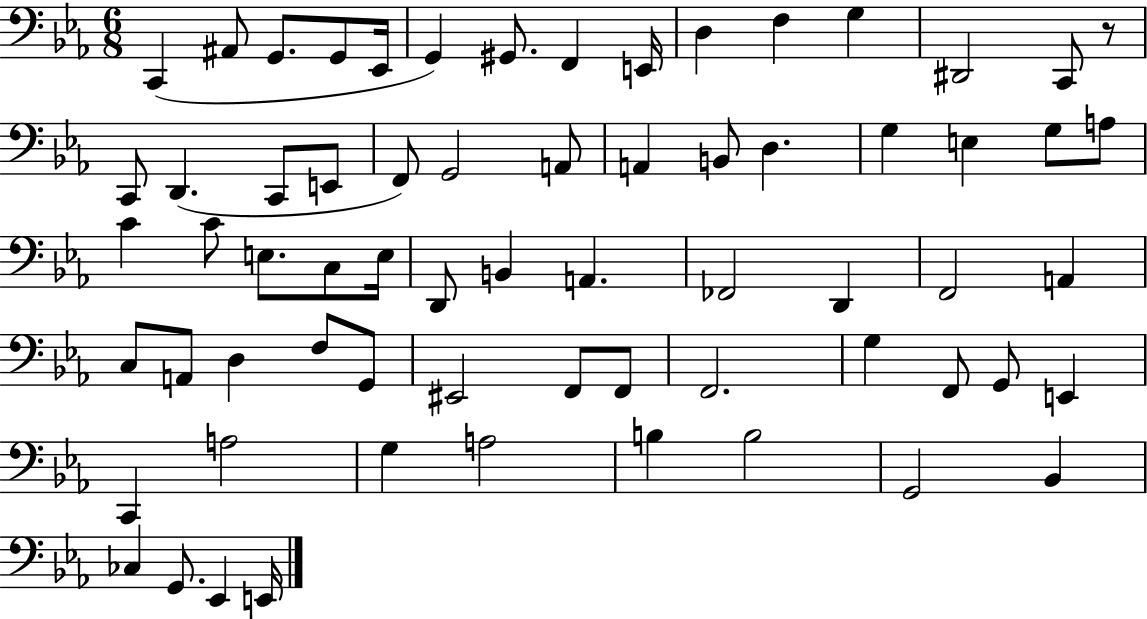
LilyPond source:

{
  \clef bass
  \numericTimeSignature
  \time 6/8
  \key ees \major
  c,4( ais,8 g,8. g,8 ees,16 | g,4) gis,8. f,4 e,16 | d4 f4 g4 | dis,2 c,8 r8 | \break c,8 d,4.( c,8 e,8 | f,8) g,2 a,8 | a,4 b,8 d4. | g4 e4 g8 a8 | \break c'4 c'8 e8. c8 e16 | d,8 b,4 a,4. | fes,2 d,4 | f,2 a,4 | \break c8 a,8 d4 f8 g,8 | eis,2 f,8 f,8 | f,2. | g4 f,8 g,8 e,4 | \break c,4 a2 | g4 a2 | b4 b2 | g,2 bes,4 | \break ces4 g,8. ees,4 e,16 | \bar "|."
}